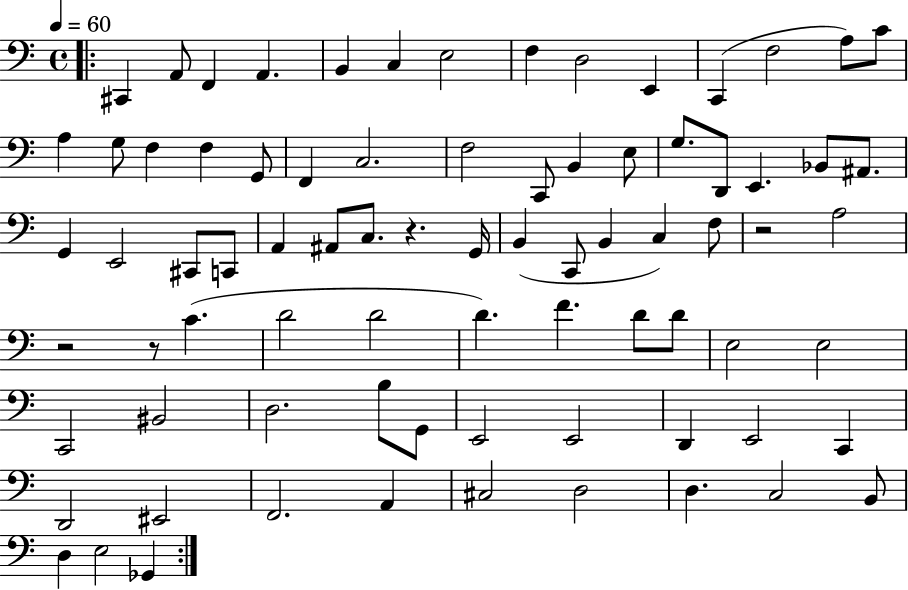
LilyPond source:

{
  \clef bass
  \time 4/4
  \defaultTimeSignature
  \key c \major
  \tempo 4 = 60
  \repeat volta 2 { \bar ".|:" cis,4 a,8 f,4 a,4. | b,4 c4 e2 | f4 d2 e,4 | c,4( f2 a8) c'8 | \break a4 g8 f4 f4 g,8 | f,4 c2. | f2 c,8 b,4 e8 | g8. d,8 e,4. bes,8 ais,8. | \break g,4 e,2 cis,8 c,8 | a,4 ais,8 c8. r4. g,16 | b,4( c,8 b,4 c4) f8 | r2 a2 | \break r2 r8 c'4.( | d'2 d'2 | d'4.) f'4. d'8 d'8 | e2 e2 | \break c,2 bis,2 | d2. b8 g,8 | e,2 e,2 | d,4 e,2 c,4 | \break d,2 eis,2 | f,2. a,4 | cis2 d2 | d4. c2 b,8 | \break d4 e2 ges,4 | }
}